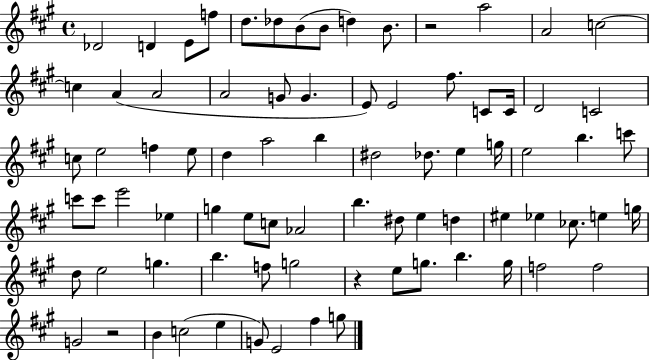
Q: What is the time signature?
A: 4/4